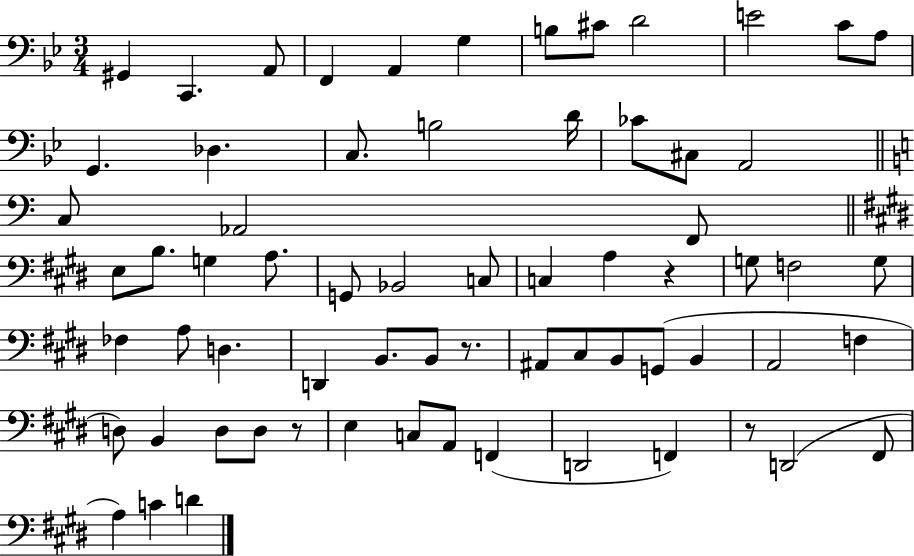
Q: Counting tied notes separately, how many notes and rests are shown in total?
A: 67